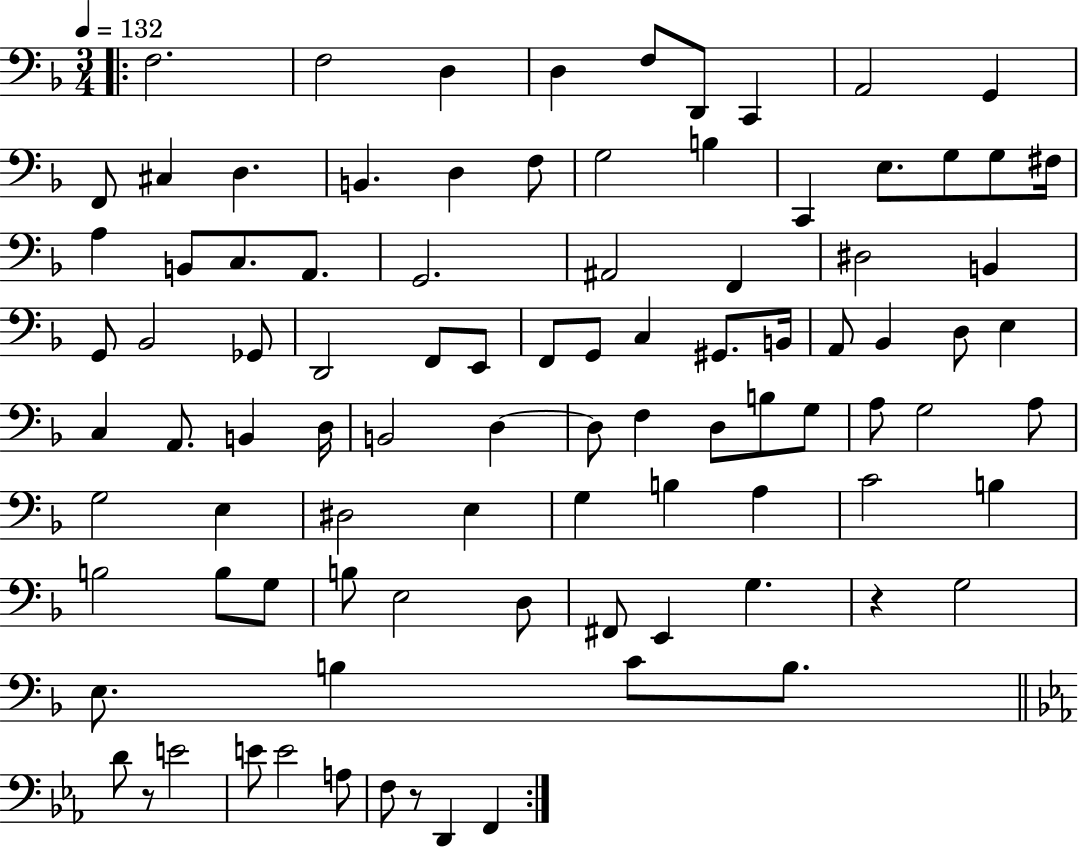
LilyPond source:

{
  \clef bass
  \numericTimeSignature
  \time 3/4
  \key f \major
  \tempo 4 = 132
  \repeat volta 2 { \bar ".|:" f2. | f2 d4 | d4 f8 d,8 c,4 | a,2 g,4 | \break f,8 cis4 d4. | b,4. d4 f8 | g2 b4 | c,4 e8. g8 g8 fis16 | \break a4 b,8 c8. a,8. | g,2. | ais,2 f,4 | dis2 b,4 | \break g,8 bes,2 ges,8 | d,2 f,8 e,8 | f,8 g,8 c4 gis,8. b,16 | a,8 bes,4 d8 e4 | \break c4 a,8. b,4 d16 | b,2 d4~ | d8 f4 d8 b8 g8 | a8 g2 a8 | \break g2 e4 | dis2 e4 | g4 b4 a4 | c'2 b4 | \break b2 b8 g8 | b8 e2 d8 | fis,8 e,4 g4. | r4 g2 | \break e8. b4 c'8 b8. | \bar "||" \break \key c \minor d'8 r8 e'2 | e'8 e'2 a8 | f8 r8 d,4 f,4 | }
}